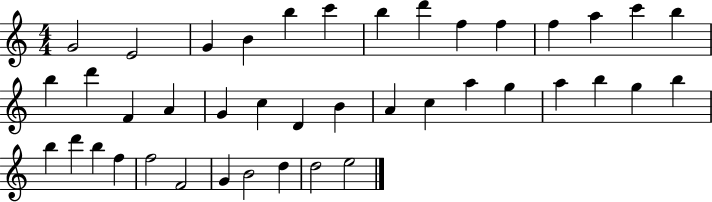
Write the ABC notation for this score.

X:1
T:
M:4/4
L:1/8
K:C
G4 E4 | G2 B2 b2 c'2 | b2 d'2 f2 f2 | f2 a2 c'2 b2 |
b2 d'2 F2 A2 | G2 c2 D2 B2 | A2 c2 a2 g2 | a2 b2 g2 b2 |
b2 d'2 b2 f2 | f4 F4 | G2 B4 d2 | d4 e4 |]